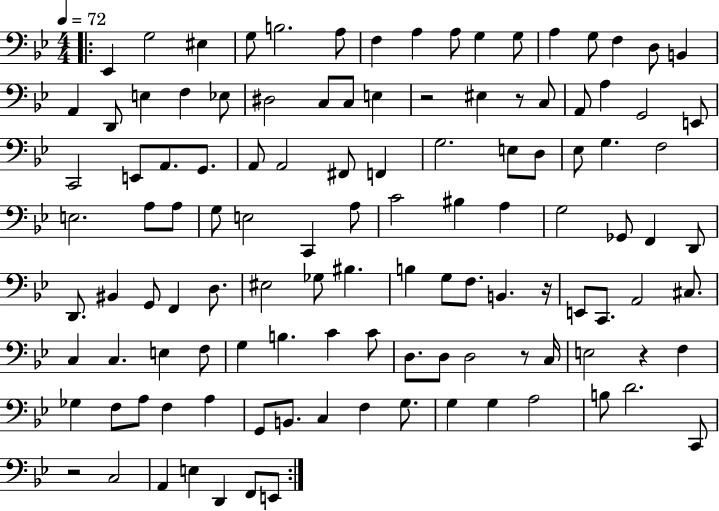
{
  \clef bass
  \numericTimeSignature
  \time 4/4
  \key bes \major
  \tempo 4 = 72
  \repeat volta 2 { \bar ".|:" ees,4 g2 eis4 | g8 b2. a8 | f4 a4 a8 g4 g8 | a4 g8 f4 d8 b,4 | \break a,4 d,8 e4 f4 ees8 | dis2 c8 c8 e4 | r2 eis4 r8 c8 | a,8 a4 g,2 e,8 | \break c,2 e,8 a,8. g,8. | a,8 a,2 fis,8 f,4 | g2. e8 d8 | ees8 g4. f2 | \break e2. a8 a8 | g8 e2 c,4 a8 | c'2 bis4 a4 | g2 ges,8 f,4 d,8 | \break d,8. bis,4 g,8 f,4 d8. | eis2 ges8 bis4. | b4 g8 f8. b,4. r16 | e,8 c,8. a,2 cis8. | \break c4 c4. e4 f8 | g4 b4. c'4 c'8 | d8. d8 d2 r8 c16 | e2 r4 f4 | \break ges4 f8 a8 f4 a4 | g,8 b,8. c4 f4 g8. | g4 g4 a2 | b8 d'2. c,8 | \break r2 c2 | a,4 e4 d,4 f,8 e,8 | }
}